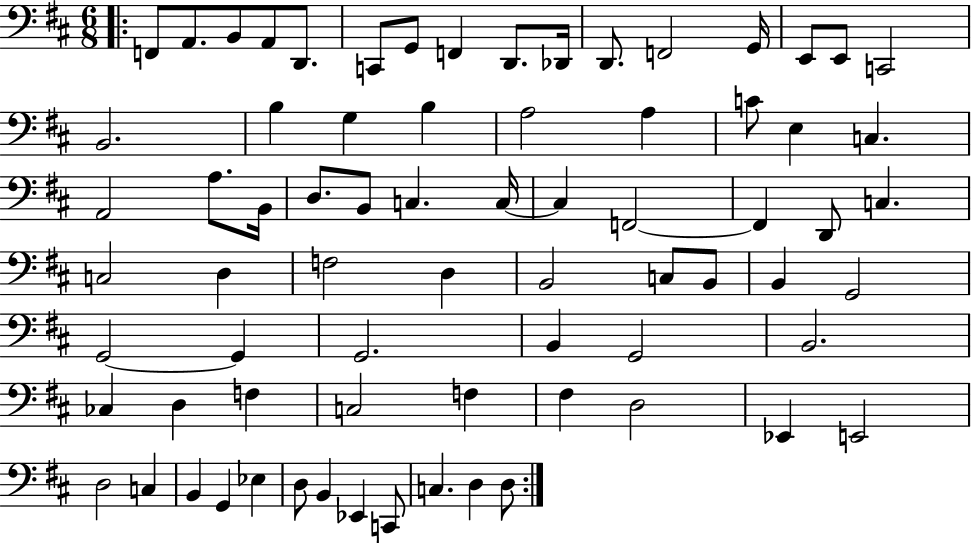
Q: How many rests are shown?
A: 0